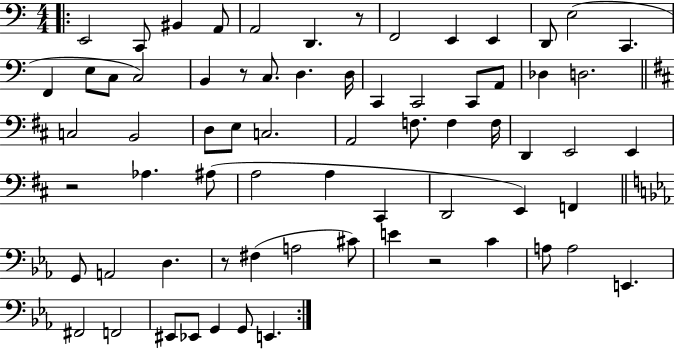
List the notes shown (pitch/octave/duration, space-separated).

E2/h C2/e B#2/q A2/e A2/h D2/q. R/e F2/h E2/q E2/q D2/e E3/h C2/q. F2/q E3/e C3/e C3/h B2/q R/e C3/e. D3/q. D3/s C2/q C2/h C2/e A2/e Db3/q D3/h. C3/h B2/h D3/e E3/e C3/h. A2/h F3/e. F3/q F3/s D2/q E2/h E2/q R/h Ab3/q. A#3/e A3/h A3/q C#2/q D2/h E2/q F2/q G2/e A2/h D3/q. R/e F#3/q A3/h C#4/e E4/q R/h C4/q A3/e A3/h E2/q. F#2/h F2/h E#2/e Eb2/e G2/q G2/e E2/q.